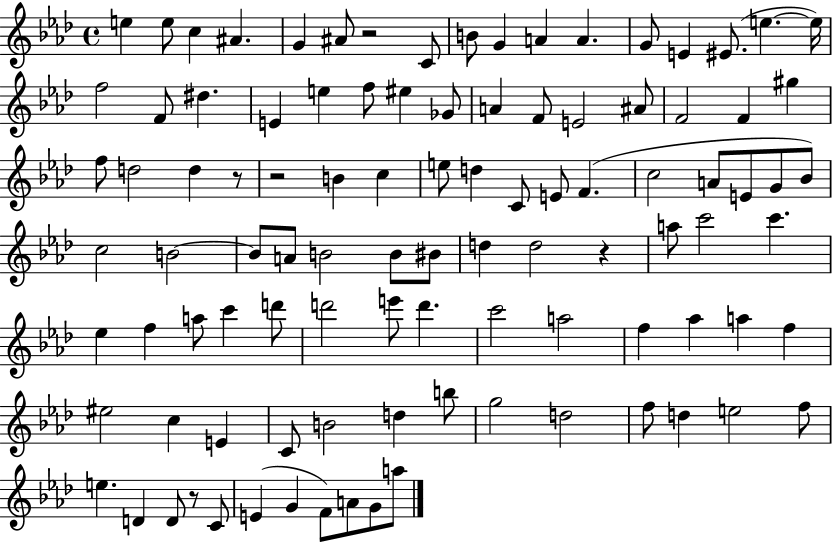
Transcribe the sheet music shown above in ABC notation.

X:1
T:
M:C
L:1/8
K:Ab
=e2 =e c2 ^A3 | G2 ^A z4 C | =B G2 =A2 =A3 | G =E2 (^E3/2 =e3- =e/2) |
f4 F ^d3 | =E2 =e2 f ^e2 _G | =A2 F =E4 ^A | F4 F2 ^g2 |
f =d4 =d2 z | z4 =B2 c2 | =e =d2 C =E (F3 | c4 =A =E G B) |
c4 =B4- | =B =A =B4 =B ^B | =d2 =d4 z2 | =a c'4 c'3 |
e2 f2 =a c'2 =d' | =d'4 =e' =d'3 | c'4 =a4 | f2 a2 =a2 f2 |
^e4 c2 =E2 | C =B4 =d2 =b | g4 =d4 | f =d2 =e4 f |
=e3 =D2 =D z C | (=E2 G2 F) =A G =a |]